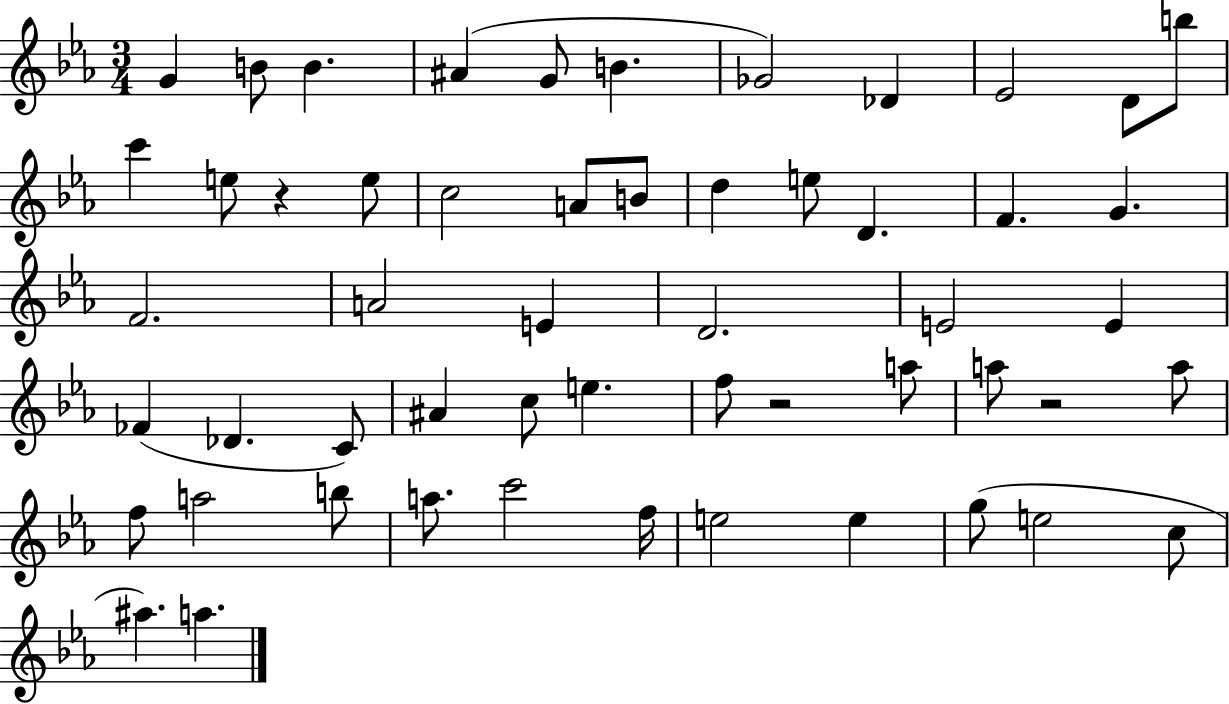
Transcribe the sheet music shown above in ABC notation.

X:1
T:
M:3/4
L:1/8
K:Eb
G2 =B =B3 | (^A2 G =B3 | _G4) _D2 | E4 D =b |
c'2 =e z2 =e | c4 =A =B | d2 =e D3 | F3 G3 |
F6 | =A4 =E2 | D6 | =E4 =E2 |
(_F2 _D3 C) | ^A2 c =e3 | f z4 =a | =a z4 =a |
f =a4 =b | =a3/2 c'4 f/2 | =e4 =e2 | (g =e4 c |
^a3) =a3 |]